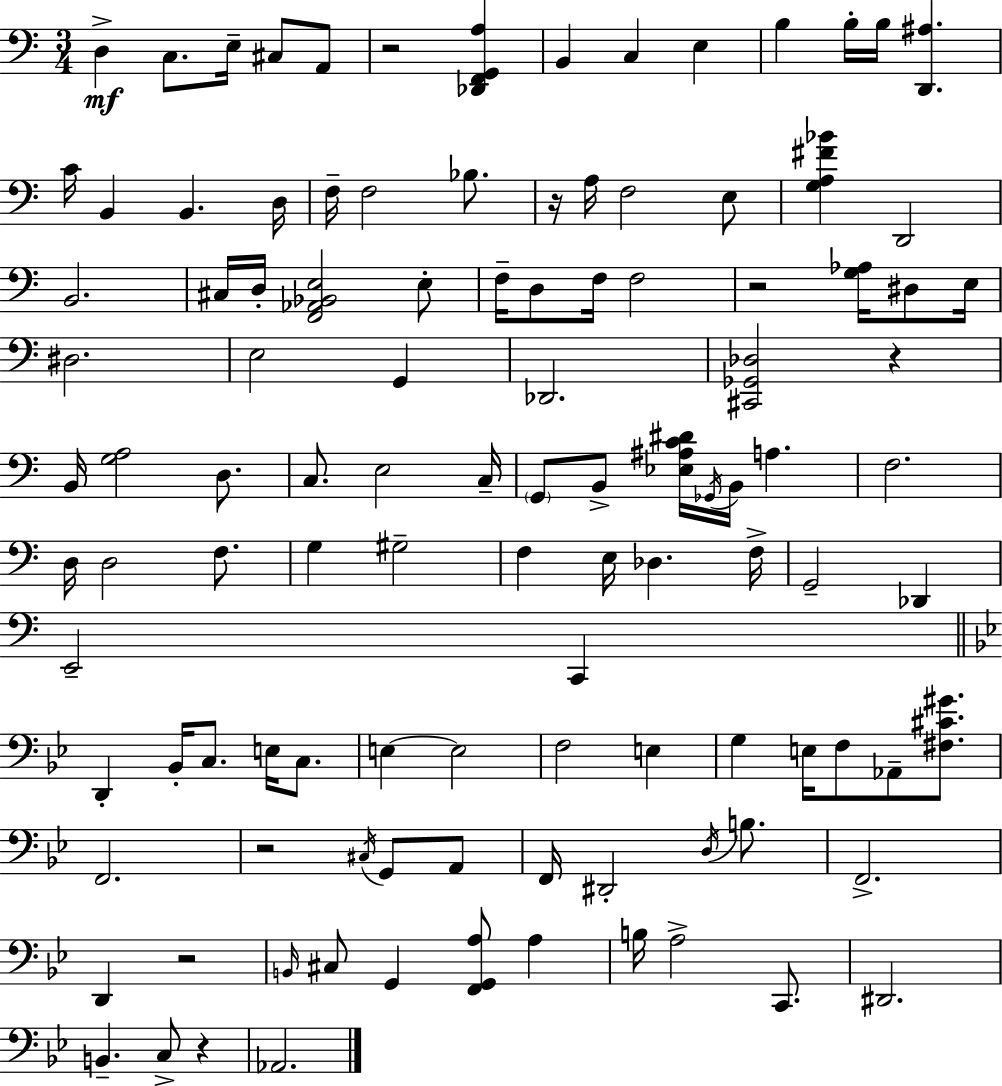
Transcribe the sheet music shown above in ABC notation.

X:1
T:
M:3/4
L:1/8
K:Am clef=bass
!mf!!accent!D,2 C,3/2 !tenuto!E,/2 ^C, A,, | z4 [_D,,F,,G,,A,]2 | B,,2 C,2 E,2 | B,2 .B,/2 B,/2 [D,,^A,]3 |
C/2 B,,2 B,,3 D,/2 | !tenuto!F,/2 F,4 _B,3/2 | z/2 A,/2 F,4 E, | [G,A,^F_B]2 D,,4 |
B,,6 | ^C,/2 .D,/2 [F,,_A,,_B,,E,]4 .E, | !tenuto!F,/2 D, F,/2 F,4 | z4 [G,_A,]/2 ^D, E,/2 |
^D,6 | E,4 G,,2 | _D,,6 | [^C,,_G,,_D,]4 z2 |
B,,/2 [G,A,]4 D,3/2 | C,3/2 E,4 !tenuto!C,/2 | G,, !accent!B,, [_E,^A,C^D]/2 {/_G,,/2} B,,/2 =A,3 | F,6 |
D,/2 D,4 F,3/2 | G,2 !tenuto!^G,4 | F,2 E,/2 _D,3 !accent!F,/2 | !tenuto!G,,4 _D,,2 |
!tenuto!E,,4 C,,2 ||
K:Bb clef=bass
.D,,2 .B,,/2 C,3/2 =E,/2 C,3/2 | =E,2- =E,4 | F,4 =E,2 | G,2 =E,/2 F, !tenuto!_A,, [^F,^C^G]3/2 |
F,,6 | z4 {/^C,/2} G,, A,, | F,,/2 .^D,,4 {/=D,/2} =B,3/2 | !accent!F,,6 |
D,,2 z4 | {=B,,/2} ^C, G,,2 [F,,G,,A,] A,2 | =B,/2 !accent!A,4 C,,3/2 | ^D,,6 |
!tenuto!=B,,3 !accent!C, z2 | _A,,6 |]